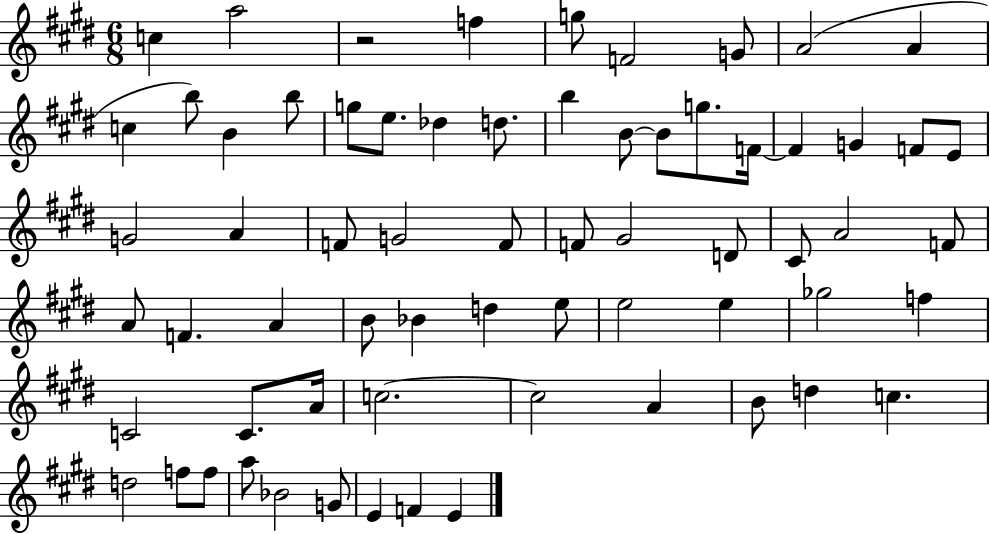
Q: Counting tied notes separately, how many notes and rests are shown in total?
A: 66